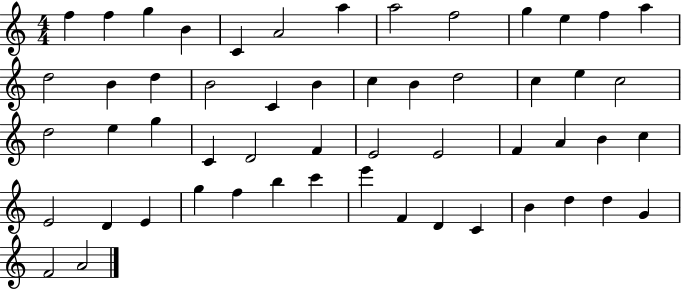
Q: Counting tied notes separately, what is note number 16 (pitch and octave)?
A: D5